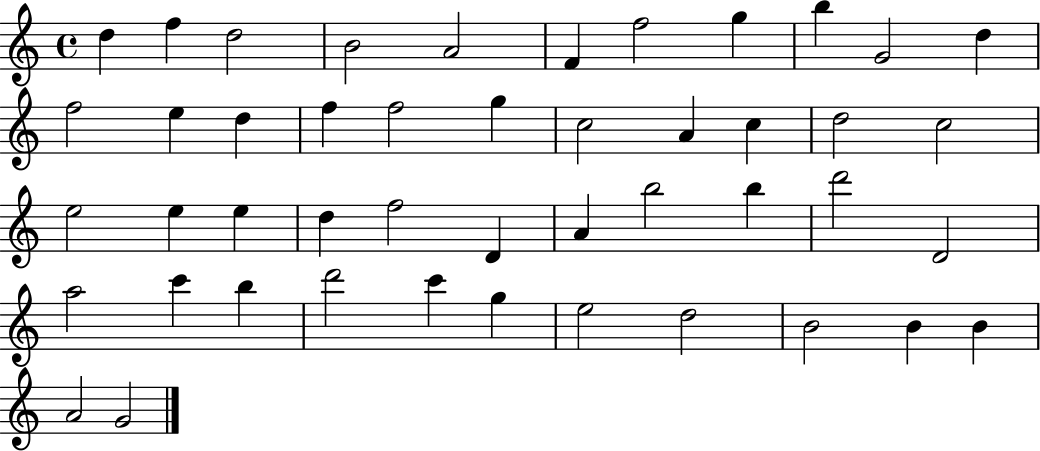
{
  \clef treble
  \time 4/4
  \defaultTimeSignature
  \key c \major
  d''4 f''4 d''2 | b'2 a'2 | f'4 f''2 g''4 | b''4 g'2 d''4 | \break f''2 e''4 d''4 | f''4 f''2 g''4 | c''2 a'4 c''4 | d''2 c''2 | \break e''2 e''4 e''4 | d''4 f''2 d'4 | a'4 b''2 b''4 | d'''2 d'2 | \break a''2 c'''4 b''4 | d'''2 c'''4 g''4 | e''2 d''2 | b'2 b'4 b'4 | \break a'2 g'2 | \bar "|."
}